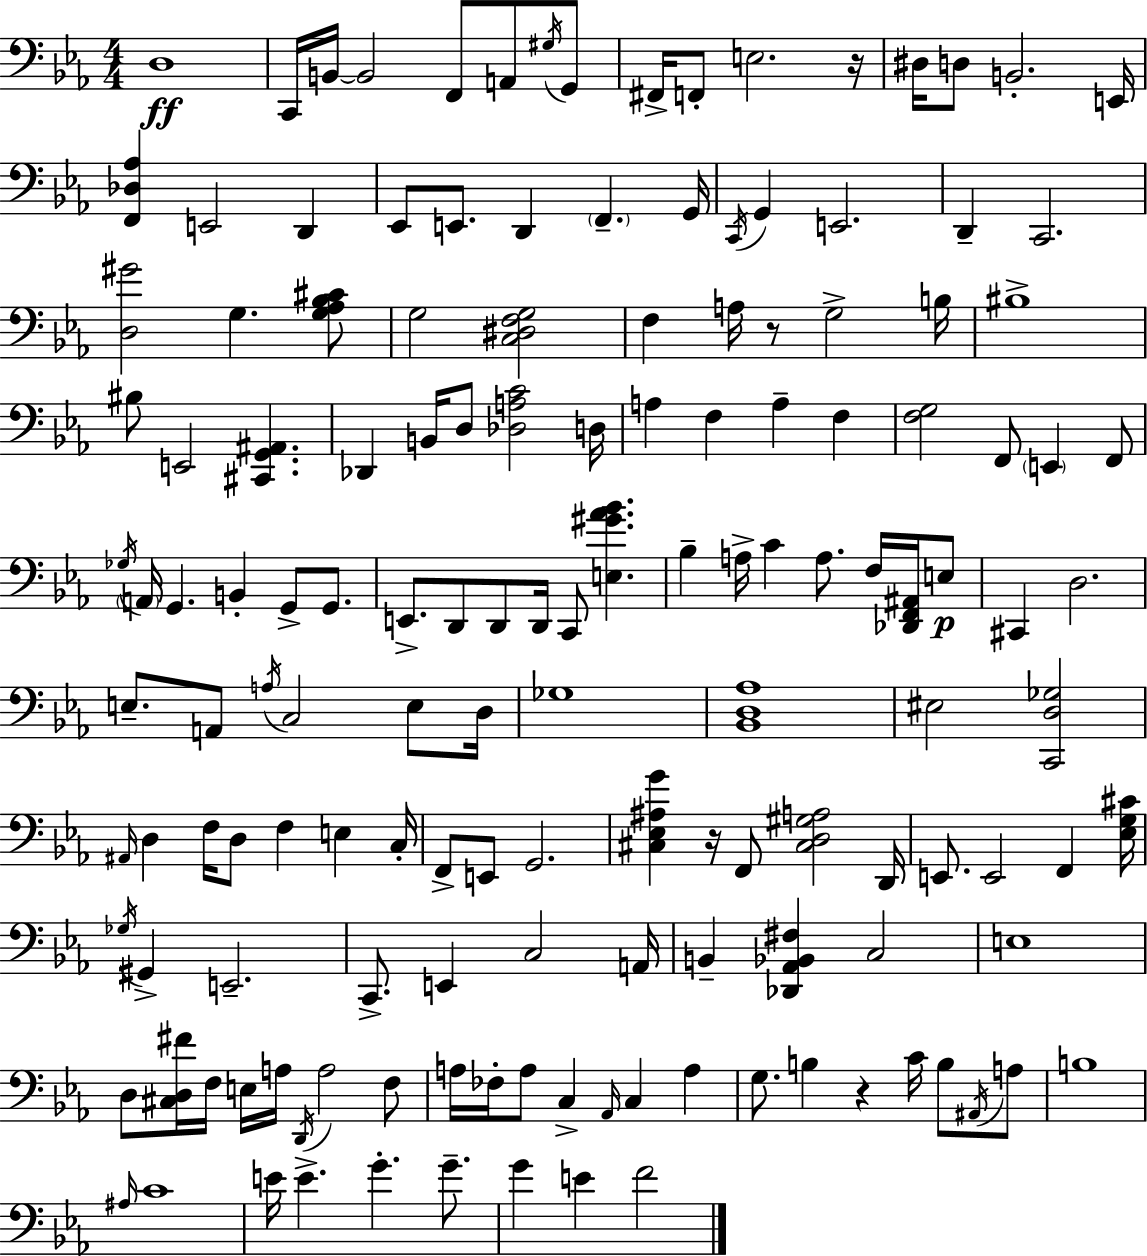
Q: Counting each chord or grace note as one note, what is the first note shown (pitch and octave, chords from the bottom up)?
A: D3